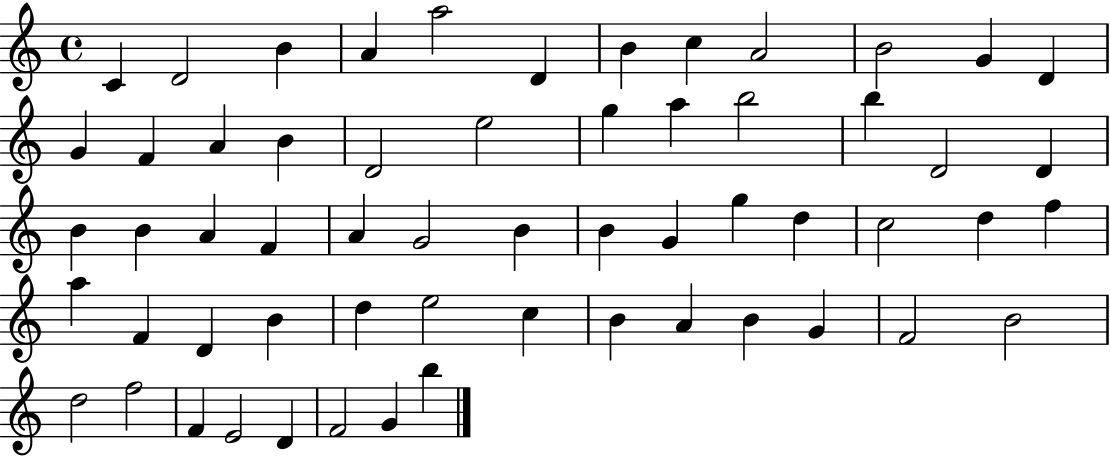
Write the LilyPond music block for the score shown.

{
  \clef treble
  \time 4/4
  \defaultTimeSignature
  \key c \major
  c'4 d'2 b'4 | a'4 a''2 d'4 | b'4 c''4 a'2 | b'2 g'4 d'4 | \break g'4 f'4 a'4 b'4 | d'2 e''2 | g''4 a''4 b''2 | b''4 d'2 d'4 | \break b'4 b'4 a'4 f'4 | a'4 g'2 b'4 | b'4 g'4 g''4 d''4 | c''2 d''4 f''4 | \break a''4 f'4 d'4 b'4 | d''4 e''2 c''4 | b'4 a'4 b'4 g'4 | f'2 b'2 | \break d''2 f''2 | f'4 e'2 d'4 | f'2 g'4 b''4 | \bar "|."
}